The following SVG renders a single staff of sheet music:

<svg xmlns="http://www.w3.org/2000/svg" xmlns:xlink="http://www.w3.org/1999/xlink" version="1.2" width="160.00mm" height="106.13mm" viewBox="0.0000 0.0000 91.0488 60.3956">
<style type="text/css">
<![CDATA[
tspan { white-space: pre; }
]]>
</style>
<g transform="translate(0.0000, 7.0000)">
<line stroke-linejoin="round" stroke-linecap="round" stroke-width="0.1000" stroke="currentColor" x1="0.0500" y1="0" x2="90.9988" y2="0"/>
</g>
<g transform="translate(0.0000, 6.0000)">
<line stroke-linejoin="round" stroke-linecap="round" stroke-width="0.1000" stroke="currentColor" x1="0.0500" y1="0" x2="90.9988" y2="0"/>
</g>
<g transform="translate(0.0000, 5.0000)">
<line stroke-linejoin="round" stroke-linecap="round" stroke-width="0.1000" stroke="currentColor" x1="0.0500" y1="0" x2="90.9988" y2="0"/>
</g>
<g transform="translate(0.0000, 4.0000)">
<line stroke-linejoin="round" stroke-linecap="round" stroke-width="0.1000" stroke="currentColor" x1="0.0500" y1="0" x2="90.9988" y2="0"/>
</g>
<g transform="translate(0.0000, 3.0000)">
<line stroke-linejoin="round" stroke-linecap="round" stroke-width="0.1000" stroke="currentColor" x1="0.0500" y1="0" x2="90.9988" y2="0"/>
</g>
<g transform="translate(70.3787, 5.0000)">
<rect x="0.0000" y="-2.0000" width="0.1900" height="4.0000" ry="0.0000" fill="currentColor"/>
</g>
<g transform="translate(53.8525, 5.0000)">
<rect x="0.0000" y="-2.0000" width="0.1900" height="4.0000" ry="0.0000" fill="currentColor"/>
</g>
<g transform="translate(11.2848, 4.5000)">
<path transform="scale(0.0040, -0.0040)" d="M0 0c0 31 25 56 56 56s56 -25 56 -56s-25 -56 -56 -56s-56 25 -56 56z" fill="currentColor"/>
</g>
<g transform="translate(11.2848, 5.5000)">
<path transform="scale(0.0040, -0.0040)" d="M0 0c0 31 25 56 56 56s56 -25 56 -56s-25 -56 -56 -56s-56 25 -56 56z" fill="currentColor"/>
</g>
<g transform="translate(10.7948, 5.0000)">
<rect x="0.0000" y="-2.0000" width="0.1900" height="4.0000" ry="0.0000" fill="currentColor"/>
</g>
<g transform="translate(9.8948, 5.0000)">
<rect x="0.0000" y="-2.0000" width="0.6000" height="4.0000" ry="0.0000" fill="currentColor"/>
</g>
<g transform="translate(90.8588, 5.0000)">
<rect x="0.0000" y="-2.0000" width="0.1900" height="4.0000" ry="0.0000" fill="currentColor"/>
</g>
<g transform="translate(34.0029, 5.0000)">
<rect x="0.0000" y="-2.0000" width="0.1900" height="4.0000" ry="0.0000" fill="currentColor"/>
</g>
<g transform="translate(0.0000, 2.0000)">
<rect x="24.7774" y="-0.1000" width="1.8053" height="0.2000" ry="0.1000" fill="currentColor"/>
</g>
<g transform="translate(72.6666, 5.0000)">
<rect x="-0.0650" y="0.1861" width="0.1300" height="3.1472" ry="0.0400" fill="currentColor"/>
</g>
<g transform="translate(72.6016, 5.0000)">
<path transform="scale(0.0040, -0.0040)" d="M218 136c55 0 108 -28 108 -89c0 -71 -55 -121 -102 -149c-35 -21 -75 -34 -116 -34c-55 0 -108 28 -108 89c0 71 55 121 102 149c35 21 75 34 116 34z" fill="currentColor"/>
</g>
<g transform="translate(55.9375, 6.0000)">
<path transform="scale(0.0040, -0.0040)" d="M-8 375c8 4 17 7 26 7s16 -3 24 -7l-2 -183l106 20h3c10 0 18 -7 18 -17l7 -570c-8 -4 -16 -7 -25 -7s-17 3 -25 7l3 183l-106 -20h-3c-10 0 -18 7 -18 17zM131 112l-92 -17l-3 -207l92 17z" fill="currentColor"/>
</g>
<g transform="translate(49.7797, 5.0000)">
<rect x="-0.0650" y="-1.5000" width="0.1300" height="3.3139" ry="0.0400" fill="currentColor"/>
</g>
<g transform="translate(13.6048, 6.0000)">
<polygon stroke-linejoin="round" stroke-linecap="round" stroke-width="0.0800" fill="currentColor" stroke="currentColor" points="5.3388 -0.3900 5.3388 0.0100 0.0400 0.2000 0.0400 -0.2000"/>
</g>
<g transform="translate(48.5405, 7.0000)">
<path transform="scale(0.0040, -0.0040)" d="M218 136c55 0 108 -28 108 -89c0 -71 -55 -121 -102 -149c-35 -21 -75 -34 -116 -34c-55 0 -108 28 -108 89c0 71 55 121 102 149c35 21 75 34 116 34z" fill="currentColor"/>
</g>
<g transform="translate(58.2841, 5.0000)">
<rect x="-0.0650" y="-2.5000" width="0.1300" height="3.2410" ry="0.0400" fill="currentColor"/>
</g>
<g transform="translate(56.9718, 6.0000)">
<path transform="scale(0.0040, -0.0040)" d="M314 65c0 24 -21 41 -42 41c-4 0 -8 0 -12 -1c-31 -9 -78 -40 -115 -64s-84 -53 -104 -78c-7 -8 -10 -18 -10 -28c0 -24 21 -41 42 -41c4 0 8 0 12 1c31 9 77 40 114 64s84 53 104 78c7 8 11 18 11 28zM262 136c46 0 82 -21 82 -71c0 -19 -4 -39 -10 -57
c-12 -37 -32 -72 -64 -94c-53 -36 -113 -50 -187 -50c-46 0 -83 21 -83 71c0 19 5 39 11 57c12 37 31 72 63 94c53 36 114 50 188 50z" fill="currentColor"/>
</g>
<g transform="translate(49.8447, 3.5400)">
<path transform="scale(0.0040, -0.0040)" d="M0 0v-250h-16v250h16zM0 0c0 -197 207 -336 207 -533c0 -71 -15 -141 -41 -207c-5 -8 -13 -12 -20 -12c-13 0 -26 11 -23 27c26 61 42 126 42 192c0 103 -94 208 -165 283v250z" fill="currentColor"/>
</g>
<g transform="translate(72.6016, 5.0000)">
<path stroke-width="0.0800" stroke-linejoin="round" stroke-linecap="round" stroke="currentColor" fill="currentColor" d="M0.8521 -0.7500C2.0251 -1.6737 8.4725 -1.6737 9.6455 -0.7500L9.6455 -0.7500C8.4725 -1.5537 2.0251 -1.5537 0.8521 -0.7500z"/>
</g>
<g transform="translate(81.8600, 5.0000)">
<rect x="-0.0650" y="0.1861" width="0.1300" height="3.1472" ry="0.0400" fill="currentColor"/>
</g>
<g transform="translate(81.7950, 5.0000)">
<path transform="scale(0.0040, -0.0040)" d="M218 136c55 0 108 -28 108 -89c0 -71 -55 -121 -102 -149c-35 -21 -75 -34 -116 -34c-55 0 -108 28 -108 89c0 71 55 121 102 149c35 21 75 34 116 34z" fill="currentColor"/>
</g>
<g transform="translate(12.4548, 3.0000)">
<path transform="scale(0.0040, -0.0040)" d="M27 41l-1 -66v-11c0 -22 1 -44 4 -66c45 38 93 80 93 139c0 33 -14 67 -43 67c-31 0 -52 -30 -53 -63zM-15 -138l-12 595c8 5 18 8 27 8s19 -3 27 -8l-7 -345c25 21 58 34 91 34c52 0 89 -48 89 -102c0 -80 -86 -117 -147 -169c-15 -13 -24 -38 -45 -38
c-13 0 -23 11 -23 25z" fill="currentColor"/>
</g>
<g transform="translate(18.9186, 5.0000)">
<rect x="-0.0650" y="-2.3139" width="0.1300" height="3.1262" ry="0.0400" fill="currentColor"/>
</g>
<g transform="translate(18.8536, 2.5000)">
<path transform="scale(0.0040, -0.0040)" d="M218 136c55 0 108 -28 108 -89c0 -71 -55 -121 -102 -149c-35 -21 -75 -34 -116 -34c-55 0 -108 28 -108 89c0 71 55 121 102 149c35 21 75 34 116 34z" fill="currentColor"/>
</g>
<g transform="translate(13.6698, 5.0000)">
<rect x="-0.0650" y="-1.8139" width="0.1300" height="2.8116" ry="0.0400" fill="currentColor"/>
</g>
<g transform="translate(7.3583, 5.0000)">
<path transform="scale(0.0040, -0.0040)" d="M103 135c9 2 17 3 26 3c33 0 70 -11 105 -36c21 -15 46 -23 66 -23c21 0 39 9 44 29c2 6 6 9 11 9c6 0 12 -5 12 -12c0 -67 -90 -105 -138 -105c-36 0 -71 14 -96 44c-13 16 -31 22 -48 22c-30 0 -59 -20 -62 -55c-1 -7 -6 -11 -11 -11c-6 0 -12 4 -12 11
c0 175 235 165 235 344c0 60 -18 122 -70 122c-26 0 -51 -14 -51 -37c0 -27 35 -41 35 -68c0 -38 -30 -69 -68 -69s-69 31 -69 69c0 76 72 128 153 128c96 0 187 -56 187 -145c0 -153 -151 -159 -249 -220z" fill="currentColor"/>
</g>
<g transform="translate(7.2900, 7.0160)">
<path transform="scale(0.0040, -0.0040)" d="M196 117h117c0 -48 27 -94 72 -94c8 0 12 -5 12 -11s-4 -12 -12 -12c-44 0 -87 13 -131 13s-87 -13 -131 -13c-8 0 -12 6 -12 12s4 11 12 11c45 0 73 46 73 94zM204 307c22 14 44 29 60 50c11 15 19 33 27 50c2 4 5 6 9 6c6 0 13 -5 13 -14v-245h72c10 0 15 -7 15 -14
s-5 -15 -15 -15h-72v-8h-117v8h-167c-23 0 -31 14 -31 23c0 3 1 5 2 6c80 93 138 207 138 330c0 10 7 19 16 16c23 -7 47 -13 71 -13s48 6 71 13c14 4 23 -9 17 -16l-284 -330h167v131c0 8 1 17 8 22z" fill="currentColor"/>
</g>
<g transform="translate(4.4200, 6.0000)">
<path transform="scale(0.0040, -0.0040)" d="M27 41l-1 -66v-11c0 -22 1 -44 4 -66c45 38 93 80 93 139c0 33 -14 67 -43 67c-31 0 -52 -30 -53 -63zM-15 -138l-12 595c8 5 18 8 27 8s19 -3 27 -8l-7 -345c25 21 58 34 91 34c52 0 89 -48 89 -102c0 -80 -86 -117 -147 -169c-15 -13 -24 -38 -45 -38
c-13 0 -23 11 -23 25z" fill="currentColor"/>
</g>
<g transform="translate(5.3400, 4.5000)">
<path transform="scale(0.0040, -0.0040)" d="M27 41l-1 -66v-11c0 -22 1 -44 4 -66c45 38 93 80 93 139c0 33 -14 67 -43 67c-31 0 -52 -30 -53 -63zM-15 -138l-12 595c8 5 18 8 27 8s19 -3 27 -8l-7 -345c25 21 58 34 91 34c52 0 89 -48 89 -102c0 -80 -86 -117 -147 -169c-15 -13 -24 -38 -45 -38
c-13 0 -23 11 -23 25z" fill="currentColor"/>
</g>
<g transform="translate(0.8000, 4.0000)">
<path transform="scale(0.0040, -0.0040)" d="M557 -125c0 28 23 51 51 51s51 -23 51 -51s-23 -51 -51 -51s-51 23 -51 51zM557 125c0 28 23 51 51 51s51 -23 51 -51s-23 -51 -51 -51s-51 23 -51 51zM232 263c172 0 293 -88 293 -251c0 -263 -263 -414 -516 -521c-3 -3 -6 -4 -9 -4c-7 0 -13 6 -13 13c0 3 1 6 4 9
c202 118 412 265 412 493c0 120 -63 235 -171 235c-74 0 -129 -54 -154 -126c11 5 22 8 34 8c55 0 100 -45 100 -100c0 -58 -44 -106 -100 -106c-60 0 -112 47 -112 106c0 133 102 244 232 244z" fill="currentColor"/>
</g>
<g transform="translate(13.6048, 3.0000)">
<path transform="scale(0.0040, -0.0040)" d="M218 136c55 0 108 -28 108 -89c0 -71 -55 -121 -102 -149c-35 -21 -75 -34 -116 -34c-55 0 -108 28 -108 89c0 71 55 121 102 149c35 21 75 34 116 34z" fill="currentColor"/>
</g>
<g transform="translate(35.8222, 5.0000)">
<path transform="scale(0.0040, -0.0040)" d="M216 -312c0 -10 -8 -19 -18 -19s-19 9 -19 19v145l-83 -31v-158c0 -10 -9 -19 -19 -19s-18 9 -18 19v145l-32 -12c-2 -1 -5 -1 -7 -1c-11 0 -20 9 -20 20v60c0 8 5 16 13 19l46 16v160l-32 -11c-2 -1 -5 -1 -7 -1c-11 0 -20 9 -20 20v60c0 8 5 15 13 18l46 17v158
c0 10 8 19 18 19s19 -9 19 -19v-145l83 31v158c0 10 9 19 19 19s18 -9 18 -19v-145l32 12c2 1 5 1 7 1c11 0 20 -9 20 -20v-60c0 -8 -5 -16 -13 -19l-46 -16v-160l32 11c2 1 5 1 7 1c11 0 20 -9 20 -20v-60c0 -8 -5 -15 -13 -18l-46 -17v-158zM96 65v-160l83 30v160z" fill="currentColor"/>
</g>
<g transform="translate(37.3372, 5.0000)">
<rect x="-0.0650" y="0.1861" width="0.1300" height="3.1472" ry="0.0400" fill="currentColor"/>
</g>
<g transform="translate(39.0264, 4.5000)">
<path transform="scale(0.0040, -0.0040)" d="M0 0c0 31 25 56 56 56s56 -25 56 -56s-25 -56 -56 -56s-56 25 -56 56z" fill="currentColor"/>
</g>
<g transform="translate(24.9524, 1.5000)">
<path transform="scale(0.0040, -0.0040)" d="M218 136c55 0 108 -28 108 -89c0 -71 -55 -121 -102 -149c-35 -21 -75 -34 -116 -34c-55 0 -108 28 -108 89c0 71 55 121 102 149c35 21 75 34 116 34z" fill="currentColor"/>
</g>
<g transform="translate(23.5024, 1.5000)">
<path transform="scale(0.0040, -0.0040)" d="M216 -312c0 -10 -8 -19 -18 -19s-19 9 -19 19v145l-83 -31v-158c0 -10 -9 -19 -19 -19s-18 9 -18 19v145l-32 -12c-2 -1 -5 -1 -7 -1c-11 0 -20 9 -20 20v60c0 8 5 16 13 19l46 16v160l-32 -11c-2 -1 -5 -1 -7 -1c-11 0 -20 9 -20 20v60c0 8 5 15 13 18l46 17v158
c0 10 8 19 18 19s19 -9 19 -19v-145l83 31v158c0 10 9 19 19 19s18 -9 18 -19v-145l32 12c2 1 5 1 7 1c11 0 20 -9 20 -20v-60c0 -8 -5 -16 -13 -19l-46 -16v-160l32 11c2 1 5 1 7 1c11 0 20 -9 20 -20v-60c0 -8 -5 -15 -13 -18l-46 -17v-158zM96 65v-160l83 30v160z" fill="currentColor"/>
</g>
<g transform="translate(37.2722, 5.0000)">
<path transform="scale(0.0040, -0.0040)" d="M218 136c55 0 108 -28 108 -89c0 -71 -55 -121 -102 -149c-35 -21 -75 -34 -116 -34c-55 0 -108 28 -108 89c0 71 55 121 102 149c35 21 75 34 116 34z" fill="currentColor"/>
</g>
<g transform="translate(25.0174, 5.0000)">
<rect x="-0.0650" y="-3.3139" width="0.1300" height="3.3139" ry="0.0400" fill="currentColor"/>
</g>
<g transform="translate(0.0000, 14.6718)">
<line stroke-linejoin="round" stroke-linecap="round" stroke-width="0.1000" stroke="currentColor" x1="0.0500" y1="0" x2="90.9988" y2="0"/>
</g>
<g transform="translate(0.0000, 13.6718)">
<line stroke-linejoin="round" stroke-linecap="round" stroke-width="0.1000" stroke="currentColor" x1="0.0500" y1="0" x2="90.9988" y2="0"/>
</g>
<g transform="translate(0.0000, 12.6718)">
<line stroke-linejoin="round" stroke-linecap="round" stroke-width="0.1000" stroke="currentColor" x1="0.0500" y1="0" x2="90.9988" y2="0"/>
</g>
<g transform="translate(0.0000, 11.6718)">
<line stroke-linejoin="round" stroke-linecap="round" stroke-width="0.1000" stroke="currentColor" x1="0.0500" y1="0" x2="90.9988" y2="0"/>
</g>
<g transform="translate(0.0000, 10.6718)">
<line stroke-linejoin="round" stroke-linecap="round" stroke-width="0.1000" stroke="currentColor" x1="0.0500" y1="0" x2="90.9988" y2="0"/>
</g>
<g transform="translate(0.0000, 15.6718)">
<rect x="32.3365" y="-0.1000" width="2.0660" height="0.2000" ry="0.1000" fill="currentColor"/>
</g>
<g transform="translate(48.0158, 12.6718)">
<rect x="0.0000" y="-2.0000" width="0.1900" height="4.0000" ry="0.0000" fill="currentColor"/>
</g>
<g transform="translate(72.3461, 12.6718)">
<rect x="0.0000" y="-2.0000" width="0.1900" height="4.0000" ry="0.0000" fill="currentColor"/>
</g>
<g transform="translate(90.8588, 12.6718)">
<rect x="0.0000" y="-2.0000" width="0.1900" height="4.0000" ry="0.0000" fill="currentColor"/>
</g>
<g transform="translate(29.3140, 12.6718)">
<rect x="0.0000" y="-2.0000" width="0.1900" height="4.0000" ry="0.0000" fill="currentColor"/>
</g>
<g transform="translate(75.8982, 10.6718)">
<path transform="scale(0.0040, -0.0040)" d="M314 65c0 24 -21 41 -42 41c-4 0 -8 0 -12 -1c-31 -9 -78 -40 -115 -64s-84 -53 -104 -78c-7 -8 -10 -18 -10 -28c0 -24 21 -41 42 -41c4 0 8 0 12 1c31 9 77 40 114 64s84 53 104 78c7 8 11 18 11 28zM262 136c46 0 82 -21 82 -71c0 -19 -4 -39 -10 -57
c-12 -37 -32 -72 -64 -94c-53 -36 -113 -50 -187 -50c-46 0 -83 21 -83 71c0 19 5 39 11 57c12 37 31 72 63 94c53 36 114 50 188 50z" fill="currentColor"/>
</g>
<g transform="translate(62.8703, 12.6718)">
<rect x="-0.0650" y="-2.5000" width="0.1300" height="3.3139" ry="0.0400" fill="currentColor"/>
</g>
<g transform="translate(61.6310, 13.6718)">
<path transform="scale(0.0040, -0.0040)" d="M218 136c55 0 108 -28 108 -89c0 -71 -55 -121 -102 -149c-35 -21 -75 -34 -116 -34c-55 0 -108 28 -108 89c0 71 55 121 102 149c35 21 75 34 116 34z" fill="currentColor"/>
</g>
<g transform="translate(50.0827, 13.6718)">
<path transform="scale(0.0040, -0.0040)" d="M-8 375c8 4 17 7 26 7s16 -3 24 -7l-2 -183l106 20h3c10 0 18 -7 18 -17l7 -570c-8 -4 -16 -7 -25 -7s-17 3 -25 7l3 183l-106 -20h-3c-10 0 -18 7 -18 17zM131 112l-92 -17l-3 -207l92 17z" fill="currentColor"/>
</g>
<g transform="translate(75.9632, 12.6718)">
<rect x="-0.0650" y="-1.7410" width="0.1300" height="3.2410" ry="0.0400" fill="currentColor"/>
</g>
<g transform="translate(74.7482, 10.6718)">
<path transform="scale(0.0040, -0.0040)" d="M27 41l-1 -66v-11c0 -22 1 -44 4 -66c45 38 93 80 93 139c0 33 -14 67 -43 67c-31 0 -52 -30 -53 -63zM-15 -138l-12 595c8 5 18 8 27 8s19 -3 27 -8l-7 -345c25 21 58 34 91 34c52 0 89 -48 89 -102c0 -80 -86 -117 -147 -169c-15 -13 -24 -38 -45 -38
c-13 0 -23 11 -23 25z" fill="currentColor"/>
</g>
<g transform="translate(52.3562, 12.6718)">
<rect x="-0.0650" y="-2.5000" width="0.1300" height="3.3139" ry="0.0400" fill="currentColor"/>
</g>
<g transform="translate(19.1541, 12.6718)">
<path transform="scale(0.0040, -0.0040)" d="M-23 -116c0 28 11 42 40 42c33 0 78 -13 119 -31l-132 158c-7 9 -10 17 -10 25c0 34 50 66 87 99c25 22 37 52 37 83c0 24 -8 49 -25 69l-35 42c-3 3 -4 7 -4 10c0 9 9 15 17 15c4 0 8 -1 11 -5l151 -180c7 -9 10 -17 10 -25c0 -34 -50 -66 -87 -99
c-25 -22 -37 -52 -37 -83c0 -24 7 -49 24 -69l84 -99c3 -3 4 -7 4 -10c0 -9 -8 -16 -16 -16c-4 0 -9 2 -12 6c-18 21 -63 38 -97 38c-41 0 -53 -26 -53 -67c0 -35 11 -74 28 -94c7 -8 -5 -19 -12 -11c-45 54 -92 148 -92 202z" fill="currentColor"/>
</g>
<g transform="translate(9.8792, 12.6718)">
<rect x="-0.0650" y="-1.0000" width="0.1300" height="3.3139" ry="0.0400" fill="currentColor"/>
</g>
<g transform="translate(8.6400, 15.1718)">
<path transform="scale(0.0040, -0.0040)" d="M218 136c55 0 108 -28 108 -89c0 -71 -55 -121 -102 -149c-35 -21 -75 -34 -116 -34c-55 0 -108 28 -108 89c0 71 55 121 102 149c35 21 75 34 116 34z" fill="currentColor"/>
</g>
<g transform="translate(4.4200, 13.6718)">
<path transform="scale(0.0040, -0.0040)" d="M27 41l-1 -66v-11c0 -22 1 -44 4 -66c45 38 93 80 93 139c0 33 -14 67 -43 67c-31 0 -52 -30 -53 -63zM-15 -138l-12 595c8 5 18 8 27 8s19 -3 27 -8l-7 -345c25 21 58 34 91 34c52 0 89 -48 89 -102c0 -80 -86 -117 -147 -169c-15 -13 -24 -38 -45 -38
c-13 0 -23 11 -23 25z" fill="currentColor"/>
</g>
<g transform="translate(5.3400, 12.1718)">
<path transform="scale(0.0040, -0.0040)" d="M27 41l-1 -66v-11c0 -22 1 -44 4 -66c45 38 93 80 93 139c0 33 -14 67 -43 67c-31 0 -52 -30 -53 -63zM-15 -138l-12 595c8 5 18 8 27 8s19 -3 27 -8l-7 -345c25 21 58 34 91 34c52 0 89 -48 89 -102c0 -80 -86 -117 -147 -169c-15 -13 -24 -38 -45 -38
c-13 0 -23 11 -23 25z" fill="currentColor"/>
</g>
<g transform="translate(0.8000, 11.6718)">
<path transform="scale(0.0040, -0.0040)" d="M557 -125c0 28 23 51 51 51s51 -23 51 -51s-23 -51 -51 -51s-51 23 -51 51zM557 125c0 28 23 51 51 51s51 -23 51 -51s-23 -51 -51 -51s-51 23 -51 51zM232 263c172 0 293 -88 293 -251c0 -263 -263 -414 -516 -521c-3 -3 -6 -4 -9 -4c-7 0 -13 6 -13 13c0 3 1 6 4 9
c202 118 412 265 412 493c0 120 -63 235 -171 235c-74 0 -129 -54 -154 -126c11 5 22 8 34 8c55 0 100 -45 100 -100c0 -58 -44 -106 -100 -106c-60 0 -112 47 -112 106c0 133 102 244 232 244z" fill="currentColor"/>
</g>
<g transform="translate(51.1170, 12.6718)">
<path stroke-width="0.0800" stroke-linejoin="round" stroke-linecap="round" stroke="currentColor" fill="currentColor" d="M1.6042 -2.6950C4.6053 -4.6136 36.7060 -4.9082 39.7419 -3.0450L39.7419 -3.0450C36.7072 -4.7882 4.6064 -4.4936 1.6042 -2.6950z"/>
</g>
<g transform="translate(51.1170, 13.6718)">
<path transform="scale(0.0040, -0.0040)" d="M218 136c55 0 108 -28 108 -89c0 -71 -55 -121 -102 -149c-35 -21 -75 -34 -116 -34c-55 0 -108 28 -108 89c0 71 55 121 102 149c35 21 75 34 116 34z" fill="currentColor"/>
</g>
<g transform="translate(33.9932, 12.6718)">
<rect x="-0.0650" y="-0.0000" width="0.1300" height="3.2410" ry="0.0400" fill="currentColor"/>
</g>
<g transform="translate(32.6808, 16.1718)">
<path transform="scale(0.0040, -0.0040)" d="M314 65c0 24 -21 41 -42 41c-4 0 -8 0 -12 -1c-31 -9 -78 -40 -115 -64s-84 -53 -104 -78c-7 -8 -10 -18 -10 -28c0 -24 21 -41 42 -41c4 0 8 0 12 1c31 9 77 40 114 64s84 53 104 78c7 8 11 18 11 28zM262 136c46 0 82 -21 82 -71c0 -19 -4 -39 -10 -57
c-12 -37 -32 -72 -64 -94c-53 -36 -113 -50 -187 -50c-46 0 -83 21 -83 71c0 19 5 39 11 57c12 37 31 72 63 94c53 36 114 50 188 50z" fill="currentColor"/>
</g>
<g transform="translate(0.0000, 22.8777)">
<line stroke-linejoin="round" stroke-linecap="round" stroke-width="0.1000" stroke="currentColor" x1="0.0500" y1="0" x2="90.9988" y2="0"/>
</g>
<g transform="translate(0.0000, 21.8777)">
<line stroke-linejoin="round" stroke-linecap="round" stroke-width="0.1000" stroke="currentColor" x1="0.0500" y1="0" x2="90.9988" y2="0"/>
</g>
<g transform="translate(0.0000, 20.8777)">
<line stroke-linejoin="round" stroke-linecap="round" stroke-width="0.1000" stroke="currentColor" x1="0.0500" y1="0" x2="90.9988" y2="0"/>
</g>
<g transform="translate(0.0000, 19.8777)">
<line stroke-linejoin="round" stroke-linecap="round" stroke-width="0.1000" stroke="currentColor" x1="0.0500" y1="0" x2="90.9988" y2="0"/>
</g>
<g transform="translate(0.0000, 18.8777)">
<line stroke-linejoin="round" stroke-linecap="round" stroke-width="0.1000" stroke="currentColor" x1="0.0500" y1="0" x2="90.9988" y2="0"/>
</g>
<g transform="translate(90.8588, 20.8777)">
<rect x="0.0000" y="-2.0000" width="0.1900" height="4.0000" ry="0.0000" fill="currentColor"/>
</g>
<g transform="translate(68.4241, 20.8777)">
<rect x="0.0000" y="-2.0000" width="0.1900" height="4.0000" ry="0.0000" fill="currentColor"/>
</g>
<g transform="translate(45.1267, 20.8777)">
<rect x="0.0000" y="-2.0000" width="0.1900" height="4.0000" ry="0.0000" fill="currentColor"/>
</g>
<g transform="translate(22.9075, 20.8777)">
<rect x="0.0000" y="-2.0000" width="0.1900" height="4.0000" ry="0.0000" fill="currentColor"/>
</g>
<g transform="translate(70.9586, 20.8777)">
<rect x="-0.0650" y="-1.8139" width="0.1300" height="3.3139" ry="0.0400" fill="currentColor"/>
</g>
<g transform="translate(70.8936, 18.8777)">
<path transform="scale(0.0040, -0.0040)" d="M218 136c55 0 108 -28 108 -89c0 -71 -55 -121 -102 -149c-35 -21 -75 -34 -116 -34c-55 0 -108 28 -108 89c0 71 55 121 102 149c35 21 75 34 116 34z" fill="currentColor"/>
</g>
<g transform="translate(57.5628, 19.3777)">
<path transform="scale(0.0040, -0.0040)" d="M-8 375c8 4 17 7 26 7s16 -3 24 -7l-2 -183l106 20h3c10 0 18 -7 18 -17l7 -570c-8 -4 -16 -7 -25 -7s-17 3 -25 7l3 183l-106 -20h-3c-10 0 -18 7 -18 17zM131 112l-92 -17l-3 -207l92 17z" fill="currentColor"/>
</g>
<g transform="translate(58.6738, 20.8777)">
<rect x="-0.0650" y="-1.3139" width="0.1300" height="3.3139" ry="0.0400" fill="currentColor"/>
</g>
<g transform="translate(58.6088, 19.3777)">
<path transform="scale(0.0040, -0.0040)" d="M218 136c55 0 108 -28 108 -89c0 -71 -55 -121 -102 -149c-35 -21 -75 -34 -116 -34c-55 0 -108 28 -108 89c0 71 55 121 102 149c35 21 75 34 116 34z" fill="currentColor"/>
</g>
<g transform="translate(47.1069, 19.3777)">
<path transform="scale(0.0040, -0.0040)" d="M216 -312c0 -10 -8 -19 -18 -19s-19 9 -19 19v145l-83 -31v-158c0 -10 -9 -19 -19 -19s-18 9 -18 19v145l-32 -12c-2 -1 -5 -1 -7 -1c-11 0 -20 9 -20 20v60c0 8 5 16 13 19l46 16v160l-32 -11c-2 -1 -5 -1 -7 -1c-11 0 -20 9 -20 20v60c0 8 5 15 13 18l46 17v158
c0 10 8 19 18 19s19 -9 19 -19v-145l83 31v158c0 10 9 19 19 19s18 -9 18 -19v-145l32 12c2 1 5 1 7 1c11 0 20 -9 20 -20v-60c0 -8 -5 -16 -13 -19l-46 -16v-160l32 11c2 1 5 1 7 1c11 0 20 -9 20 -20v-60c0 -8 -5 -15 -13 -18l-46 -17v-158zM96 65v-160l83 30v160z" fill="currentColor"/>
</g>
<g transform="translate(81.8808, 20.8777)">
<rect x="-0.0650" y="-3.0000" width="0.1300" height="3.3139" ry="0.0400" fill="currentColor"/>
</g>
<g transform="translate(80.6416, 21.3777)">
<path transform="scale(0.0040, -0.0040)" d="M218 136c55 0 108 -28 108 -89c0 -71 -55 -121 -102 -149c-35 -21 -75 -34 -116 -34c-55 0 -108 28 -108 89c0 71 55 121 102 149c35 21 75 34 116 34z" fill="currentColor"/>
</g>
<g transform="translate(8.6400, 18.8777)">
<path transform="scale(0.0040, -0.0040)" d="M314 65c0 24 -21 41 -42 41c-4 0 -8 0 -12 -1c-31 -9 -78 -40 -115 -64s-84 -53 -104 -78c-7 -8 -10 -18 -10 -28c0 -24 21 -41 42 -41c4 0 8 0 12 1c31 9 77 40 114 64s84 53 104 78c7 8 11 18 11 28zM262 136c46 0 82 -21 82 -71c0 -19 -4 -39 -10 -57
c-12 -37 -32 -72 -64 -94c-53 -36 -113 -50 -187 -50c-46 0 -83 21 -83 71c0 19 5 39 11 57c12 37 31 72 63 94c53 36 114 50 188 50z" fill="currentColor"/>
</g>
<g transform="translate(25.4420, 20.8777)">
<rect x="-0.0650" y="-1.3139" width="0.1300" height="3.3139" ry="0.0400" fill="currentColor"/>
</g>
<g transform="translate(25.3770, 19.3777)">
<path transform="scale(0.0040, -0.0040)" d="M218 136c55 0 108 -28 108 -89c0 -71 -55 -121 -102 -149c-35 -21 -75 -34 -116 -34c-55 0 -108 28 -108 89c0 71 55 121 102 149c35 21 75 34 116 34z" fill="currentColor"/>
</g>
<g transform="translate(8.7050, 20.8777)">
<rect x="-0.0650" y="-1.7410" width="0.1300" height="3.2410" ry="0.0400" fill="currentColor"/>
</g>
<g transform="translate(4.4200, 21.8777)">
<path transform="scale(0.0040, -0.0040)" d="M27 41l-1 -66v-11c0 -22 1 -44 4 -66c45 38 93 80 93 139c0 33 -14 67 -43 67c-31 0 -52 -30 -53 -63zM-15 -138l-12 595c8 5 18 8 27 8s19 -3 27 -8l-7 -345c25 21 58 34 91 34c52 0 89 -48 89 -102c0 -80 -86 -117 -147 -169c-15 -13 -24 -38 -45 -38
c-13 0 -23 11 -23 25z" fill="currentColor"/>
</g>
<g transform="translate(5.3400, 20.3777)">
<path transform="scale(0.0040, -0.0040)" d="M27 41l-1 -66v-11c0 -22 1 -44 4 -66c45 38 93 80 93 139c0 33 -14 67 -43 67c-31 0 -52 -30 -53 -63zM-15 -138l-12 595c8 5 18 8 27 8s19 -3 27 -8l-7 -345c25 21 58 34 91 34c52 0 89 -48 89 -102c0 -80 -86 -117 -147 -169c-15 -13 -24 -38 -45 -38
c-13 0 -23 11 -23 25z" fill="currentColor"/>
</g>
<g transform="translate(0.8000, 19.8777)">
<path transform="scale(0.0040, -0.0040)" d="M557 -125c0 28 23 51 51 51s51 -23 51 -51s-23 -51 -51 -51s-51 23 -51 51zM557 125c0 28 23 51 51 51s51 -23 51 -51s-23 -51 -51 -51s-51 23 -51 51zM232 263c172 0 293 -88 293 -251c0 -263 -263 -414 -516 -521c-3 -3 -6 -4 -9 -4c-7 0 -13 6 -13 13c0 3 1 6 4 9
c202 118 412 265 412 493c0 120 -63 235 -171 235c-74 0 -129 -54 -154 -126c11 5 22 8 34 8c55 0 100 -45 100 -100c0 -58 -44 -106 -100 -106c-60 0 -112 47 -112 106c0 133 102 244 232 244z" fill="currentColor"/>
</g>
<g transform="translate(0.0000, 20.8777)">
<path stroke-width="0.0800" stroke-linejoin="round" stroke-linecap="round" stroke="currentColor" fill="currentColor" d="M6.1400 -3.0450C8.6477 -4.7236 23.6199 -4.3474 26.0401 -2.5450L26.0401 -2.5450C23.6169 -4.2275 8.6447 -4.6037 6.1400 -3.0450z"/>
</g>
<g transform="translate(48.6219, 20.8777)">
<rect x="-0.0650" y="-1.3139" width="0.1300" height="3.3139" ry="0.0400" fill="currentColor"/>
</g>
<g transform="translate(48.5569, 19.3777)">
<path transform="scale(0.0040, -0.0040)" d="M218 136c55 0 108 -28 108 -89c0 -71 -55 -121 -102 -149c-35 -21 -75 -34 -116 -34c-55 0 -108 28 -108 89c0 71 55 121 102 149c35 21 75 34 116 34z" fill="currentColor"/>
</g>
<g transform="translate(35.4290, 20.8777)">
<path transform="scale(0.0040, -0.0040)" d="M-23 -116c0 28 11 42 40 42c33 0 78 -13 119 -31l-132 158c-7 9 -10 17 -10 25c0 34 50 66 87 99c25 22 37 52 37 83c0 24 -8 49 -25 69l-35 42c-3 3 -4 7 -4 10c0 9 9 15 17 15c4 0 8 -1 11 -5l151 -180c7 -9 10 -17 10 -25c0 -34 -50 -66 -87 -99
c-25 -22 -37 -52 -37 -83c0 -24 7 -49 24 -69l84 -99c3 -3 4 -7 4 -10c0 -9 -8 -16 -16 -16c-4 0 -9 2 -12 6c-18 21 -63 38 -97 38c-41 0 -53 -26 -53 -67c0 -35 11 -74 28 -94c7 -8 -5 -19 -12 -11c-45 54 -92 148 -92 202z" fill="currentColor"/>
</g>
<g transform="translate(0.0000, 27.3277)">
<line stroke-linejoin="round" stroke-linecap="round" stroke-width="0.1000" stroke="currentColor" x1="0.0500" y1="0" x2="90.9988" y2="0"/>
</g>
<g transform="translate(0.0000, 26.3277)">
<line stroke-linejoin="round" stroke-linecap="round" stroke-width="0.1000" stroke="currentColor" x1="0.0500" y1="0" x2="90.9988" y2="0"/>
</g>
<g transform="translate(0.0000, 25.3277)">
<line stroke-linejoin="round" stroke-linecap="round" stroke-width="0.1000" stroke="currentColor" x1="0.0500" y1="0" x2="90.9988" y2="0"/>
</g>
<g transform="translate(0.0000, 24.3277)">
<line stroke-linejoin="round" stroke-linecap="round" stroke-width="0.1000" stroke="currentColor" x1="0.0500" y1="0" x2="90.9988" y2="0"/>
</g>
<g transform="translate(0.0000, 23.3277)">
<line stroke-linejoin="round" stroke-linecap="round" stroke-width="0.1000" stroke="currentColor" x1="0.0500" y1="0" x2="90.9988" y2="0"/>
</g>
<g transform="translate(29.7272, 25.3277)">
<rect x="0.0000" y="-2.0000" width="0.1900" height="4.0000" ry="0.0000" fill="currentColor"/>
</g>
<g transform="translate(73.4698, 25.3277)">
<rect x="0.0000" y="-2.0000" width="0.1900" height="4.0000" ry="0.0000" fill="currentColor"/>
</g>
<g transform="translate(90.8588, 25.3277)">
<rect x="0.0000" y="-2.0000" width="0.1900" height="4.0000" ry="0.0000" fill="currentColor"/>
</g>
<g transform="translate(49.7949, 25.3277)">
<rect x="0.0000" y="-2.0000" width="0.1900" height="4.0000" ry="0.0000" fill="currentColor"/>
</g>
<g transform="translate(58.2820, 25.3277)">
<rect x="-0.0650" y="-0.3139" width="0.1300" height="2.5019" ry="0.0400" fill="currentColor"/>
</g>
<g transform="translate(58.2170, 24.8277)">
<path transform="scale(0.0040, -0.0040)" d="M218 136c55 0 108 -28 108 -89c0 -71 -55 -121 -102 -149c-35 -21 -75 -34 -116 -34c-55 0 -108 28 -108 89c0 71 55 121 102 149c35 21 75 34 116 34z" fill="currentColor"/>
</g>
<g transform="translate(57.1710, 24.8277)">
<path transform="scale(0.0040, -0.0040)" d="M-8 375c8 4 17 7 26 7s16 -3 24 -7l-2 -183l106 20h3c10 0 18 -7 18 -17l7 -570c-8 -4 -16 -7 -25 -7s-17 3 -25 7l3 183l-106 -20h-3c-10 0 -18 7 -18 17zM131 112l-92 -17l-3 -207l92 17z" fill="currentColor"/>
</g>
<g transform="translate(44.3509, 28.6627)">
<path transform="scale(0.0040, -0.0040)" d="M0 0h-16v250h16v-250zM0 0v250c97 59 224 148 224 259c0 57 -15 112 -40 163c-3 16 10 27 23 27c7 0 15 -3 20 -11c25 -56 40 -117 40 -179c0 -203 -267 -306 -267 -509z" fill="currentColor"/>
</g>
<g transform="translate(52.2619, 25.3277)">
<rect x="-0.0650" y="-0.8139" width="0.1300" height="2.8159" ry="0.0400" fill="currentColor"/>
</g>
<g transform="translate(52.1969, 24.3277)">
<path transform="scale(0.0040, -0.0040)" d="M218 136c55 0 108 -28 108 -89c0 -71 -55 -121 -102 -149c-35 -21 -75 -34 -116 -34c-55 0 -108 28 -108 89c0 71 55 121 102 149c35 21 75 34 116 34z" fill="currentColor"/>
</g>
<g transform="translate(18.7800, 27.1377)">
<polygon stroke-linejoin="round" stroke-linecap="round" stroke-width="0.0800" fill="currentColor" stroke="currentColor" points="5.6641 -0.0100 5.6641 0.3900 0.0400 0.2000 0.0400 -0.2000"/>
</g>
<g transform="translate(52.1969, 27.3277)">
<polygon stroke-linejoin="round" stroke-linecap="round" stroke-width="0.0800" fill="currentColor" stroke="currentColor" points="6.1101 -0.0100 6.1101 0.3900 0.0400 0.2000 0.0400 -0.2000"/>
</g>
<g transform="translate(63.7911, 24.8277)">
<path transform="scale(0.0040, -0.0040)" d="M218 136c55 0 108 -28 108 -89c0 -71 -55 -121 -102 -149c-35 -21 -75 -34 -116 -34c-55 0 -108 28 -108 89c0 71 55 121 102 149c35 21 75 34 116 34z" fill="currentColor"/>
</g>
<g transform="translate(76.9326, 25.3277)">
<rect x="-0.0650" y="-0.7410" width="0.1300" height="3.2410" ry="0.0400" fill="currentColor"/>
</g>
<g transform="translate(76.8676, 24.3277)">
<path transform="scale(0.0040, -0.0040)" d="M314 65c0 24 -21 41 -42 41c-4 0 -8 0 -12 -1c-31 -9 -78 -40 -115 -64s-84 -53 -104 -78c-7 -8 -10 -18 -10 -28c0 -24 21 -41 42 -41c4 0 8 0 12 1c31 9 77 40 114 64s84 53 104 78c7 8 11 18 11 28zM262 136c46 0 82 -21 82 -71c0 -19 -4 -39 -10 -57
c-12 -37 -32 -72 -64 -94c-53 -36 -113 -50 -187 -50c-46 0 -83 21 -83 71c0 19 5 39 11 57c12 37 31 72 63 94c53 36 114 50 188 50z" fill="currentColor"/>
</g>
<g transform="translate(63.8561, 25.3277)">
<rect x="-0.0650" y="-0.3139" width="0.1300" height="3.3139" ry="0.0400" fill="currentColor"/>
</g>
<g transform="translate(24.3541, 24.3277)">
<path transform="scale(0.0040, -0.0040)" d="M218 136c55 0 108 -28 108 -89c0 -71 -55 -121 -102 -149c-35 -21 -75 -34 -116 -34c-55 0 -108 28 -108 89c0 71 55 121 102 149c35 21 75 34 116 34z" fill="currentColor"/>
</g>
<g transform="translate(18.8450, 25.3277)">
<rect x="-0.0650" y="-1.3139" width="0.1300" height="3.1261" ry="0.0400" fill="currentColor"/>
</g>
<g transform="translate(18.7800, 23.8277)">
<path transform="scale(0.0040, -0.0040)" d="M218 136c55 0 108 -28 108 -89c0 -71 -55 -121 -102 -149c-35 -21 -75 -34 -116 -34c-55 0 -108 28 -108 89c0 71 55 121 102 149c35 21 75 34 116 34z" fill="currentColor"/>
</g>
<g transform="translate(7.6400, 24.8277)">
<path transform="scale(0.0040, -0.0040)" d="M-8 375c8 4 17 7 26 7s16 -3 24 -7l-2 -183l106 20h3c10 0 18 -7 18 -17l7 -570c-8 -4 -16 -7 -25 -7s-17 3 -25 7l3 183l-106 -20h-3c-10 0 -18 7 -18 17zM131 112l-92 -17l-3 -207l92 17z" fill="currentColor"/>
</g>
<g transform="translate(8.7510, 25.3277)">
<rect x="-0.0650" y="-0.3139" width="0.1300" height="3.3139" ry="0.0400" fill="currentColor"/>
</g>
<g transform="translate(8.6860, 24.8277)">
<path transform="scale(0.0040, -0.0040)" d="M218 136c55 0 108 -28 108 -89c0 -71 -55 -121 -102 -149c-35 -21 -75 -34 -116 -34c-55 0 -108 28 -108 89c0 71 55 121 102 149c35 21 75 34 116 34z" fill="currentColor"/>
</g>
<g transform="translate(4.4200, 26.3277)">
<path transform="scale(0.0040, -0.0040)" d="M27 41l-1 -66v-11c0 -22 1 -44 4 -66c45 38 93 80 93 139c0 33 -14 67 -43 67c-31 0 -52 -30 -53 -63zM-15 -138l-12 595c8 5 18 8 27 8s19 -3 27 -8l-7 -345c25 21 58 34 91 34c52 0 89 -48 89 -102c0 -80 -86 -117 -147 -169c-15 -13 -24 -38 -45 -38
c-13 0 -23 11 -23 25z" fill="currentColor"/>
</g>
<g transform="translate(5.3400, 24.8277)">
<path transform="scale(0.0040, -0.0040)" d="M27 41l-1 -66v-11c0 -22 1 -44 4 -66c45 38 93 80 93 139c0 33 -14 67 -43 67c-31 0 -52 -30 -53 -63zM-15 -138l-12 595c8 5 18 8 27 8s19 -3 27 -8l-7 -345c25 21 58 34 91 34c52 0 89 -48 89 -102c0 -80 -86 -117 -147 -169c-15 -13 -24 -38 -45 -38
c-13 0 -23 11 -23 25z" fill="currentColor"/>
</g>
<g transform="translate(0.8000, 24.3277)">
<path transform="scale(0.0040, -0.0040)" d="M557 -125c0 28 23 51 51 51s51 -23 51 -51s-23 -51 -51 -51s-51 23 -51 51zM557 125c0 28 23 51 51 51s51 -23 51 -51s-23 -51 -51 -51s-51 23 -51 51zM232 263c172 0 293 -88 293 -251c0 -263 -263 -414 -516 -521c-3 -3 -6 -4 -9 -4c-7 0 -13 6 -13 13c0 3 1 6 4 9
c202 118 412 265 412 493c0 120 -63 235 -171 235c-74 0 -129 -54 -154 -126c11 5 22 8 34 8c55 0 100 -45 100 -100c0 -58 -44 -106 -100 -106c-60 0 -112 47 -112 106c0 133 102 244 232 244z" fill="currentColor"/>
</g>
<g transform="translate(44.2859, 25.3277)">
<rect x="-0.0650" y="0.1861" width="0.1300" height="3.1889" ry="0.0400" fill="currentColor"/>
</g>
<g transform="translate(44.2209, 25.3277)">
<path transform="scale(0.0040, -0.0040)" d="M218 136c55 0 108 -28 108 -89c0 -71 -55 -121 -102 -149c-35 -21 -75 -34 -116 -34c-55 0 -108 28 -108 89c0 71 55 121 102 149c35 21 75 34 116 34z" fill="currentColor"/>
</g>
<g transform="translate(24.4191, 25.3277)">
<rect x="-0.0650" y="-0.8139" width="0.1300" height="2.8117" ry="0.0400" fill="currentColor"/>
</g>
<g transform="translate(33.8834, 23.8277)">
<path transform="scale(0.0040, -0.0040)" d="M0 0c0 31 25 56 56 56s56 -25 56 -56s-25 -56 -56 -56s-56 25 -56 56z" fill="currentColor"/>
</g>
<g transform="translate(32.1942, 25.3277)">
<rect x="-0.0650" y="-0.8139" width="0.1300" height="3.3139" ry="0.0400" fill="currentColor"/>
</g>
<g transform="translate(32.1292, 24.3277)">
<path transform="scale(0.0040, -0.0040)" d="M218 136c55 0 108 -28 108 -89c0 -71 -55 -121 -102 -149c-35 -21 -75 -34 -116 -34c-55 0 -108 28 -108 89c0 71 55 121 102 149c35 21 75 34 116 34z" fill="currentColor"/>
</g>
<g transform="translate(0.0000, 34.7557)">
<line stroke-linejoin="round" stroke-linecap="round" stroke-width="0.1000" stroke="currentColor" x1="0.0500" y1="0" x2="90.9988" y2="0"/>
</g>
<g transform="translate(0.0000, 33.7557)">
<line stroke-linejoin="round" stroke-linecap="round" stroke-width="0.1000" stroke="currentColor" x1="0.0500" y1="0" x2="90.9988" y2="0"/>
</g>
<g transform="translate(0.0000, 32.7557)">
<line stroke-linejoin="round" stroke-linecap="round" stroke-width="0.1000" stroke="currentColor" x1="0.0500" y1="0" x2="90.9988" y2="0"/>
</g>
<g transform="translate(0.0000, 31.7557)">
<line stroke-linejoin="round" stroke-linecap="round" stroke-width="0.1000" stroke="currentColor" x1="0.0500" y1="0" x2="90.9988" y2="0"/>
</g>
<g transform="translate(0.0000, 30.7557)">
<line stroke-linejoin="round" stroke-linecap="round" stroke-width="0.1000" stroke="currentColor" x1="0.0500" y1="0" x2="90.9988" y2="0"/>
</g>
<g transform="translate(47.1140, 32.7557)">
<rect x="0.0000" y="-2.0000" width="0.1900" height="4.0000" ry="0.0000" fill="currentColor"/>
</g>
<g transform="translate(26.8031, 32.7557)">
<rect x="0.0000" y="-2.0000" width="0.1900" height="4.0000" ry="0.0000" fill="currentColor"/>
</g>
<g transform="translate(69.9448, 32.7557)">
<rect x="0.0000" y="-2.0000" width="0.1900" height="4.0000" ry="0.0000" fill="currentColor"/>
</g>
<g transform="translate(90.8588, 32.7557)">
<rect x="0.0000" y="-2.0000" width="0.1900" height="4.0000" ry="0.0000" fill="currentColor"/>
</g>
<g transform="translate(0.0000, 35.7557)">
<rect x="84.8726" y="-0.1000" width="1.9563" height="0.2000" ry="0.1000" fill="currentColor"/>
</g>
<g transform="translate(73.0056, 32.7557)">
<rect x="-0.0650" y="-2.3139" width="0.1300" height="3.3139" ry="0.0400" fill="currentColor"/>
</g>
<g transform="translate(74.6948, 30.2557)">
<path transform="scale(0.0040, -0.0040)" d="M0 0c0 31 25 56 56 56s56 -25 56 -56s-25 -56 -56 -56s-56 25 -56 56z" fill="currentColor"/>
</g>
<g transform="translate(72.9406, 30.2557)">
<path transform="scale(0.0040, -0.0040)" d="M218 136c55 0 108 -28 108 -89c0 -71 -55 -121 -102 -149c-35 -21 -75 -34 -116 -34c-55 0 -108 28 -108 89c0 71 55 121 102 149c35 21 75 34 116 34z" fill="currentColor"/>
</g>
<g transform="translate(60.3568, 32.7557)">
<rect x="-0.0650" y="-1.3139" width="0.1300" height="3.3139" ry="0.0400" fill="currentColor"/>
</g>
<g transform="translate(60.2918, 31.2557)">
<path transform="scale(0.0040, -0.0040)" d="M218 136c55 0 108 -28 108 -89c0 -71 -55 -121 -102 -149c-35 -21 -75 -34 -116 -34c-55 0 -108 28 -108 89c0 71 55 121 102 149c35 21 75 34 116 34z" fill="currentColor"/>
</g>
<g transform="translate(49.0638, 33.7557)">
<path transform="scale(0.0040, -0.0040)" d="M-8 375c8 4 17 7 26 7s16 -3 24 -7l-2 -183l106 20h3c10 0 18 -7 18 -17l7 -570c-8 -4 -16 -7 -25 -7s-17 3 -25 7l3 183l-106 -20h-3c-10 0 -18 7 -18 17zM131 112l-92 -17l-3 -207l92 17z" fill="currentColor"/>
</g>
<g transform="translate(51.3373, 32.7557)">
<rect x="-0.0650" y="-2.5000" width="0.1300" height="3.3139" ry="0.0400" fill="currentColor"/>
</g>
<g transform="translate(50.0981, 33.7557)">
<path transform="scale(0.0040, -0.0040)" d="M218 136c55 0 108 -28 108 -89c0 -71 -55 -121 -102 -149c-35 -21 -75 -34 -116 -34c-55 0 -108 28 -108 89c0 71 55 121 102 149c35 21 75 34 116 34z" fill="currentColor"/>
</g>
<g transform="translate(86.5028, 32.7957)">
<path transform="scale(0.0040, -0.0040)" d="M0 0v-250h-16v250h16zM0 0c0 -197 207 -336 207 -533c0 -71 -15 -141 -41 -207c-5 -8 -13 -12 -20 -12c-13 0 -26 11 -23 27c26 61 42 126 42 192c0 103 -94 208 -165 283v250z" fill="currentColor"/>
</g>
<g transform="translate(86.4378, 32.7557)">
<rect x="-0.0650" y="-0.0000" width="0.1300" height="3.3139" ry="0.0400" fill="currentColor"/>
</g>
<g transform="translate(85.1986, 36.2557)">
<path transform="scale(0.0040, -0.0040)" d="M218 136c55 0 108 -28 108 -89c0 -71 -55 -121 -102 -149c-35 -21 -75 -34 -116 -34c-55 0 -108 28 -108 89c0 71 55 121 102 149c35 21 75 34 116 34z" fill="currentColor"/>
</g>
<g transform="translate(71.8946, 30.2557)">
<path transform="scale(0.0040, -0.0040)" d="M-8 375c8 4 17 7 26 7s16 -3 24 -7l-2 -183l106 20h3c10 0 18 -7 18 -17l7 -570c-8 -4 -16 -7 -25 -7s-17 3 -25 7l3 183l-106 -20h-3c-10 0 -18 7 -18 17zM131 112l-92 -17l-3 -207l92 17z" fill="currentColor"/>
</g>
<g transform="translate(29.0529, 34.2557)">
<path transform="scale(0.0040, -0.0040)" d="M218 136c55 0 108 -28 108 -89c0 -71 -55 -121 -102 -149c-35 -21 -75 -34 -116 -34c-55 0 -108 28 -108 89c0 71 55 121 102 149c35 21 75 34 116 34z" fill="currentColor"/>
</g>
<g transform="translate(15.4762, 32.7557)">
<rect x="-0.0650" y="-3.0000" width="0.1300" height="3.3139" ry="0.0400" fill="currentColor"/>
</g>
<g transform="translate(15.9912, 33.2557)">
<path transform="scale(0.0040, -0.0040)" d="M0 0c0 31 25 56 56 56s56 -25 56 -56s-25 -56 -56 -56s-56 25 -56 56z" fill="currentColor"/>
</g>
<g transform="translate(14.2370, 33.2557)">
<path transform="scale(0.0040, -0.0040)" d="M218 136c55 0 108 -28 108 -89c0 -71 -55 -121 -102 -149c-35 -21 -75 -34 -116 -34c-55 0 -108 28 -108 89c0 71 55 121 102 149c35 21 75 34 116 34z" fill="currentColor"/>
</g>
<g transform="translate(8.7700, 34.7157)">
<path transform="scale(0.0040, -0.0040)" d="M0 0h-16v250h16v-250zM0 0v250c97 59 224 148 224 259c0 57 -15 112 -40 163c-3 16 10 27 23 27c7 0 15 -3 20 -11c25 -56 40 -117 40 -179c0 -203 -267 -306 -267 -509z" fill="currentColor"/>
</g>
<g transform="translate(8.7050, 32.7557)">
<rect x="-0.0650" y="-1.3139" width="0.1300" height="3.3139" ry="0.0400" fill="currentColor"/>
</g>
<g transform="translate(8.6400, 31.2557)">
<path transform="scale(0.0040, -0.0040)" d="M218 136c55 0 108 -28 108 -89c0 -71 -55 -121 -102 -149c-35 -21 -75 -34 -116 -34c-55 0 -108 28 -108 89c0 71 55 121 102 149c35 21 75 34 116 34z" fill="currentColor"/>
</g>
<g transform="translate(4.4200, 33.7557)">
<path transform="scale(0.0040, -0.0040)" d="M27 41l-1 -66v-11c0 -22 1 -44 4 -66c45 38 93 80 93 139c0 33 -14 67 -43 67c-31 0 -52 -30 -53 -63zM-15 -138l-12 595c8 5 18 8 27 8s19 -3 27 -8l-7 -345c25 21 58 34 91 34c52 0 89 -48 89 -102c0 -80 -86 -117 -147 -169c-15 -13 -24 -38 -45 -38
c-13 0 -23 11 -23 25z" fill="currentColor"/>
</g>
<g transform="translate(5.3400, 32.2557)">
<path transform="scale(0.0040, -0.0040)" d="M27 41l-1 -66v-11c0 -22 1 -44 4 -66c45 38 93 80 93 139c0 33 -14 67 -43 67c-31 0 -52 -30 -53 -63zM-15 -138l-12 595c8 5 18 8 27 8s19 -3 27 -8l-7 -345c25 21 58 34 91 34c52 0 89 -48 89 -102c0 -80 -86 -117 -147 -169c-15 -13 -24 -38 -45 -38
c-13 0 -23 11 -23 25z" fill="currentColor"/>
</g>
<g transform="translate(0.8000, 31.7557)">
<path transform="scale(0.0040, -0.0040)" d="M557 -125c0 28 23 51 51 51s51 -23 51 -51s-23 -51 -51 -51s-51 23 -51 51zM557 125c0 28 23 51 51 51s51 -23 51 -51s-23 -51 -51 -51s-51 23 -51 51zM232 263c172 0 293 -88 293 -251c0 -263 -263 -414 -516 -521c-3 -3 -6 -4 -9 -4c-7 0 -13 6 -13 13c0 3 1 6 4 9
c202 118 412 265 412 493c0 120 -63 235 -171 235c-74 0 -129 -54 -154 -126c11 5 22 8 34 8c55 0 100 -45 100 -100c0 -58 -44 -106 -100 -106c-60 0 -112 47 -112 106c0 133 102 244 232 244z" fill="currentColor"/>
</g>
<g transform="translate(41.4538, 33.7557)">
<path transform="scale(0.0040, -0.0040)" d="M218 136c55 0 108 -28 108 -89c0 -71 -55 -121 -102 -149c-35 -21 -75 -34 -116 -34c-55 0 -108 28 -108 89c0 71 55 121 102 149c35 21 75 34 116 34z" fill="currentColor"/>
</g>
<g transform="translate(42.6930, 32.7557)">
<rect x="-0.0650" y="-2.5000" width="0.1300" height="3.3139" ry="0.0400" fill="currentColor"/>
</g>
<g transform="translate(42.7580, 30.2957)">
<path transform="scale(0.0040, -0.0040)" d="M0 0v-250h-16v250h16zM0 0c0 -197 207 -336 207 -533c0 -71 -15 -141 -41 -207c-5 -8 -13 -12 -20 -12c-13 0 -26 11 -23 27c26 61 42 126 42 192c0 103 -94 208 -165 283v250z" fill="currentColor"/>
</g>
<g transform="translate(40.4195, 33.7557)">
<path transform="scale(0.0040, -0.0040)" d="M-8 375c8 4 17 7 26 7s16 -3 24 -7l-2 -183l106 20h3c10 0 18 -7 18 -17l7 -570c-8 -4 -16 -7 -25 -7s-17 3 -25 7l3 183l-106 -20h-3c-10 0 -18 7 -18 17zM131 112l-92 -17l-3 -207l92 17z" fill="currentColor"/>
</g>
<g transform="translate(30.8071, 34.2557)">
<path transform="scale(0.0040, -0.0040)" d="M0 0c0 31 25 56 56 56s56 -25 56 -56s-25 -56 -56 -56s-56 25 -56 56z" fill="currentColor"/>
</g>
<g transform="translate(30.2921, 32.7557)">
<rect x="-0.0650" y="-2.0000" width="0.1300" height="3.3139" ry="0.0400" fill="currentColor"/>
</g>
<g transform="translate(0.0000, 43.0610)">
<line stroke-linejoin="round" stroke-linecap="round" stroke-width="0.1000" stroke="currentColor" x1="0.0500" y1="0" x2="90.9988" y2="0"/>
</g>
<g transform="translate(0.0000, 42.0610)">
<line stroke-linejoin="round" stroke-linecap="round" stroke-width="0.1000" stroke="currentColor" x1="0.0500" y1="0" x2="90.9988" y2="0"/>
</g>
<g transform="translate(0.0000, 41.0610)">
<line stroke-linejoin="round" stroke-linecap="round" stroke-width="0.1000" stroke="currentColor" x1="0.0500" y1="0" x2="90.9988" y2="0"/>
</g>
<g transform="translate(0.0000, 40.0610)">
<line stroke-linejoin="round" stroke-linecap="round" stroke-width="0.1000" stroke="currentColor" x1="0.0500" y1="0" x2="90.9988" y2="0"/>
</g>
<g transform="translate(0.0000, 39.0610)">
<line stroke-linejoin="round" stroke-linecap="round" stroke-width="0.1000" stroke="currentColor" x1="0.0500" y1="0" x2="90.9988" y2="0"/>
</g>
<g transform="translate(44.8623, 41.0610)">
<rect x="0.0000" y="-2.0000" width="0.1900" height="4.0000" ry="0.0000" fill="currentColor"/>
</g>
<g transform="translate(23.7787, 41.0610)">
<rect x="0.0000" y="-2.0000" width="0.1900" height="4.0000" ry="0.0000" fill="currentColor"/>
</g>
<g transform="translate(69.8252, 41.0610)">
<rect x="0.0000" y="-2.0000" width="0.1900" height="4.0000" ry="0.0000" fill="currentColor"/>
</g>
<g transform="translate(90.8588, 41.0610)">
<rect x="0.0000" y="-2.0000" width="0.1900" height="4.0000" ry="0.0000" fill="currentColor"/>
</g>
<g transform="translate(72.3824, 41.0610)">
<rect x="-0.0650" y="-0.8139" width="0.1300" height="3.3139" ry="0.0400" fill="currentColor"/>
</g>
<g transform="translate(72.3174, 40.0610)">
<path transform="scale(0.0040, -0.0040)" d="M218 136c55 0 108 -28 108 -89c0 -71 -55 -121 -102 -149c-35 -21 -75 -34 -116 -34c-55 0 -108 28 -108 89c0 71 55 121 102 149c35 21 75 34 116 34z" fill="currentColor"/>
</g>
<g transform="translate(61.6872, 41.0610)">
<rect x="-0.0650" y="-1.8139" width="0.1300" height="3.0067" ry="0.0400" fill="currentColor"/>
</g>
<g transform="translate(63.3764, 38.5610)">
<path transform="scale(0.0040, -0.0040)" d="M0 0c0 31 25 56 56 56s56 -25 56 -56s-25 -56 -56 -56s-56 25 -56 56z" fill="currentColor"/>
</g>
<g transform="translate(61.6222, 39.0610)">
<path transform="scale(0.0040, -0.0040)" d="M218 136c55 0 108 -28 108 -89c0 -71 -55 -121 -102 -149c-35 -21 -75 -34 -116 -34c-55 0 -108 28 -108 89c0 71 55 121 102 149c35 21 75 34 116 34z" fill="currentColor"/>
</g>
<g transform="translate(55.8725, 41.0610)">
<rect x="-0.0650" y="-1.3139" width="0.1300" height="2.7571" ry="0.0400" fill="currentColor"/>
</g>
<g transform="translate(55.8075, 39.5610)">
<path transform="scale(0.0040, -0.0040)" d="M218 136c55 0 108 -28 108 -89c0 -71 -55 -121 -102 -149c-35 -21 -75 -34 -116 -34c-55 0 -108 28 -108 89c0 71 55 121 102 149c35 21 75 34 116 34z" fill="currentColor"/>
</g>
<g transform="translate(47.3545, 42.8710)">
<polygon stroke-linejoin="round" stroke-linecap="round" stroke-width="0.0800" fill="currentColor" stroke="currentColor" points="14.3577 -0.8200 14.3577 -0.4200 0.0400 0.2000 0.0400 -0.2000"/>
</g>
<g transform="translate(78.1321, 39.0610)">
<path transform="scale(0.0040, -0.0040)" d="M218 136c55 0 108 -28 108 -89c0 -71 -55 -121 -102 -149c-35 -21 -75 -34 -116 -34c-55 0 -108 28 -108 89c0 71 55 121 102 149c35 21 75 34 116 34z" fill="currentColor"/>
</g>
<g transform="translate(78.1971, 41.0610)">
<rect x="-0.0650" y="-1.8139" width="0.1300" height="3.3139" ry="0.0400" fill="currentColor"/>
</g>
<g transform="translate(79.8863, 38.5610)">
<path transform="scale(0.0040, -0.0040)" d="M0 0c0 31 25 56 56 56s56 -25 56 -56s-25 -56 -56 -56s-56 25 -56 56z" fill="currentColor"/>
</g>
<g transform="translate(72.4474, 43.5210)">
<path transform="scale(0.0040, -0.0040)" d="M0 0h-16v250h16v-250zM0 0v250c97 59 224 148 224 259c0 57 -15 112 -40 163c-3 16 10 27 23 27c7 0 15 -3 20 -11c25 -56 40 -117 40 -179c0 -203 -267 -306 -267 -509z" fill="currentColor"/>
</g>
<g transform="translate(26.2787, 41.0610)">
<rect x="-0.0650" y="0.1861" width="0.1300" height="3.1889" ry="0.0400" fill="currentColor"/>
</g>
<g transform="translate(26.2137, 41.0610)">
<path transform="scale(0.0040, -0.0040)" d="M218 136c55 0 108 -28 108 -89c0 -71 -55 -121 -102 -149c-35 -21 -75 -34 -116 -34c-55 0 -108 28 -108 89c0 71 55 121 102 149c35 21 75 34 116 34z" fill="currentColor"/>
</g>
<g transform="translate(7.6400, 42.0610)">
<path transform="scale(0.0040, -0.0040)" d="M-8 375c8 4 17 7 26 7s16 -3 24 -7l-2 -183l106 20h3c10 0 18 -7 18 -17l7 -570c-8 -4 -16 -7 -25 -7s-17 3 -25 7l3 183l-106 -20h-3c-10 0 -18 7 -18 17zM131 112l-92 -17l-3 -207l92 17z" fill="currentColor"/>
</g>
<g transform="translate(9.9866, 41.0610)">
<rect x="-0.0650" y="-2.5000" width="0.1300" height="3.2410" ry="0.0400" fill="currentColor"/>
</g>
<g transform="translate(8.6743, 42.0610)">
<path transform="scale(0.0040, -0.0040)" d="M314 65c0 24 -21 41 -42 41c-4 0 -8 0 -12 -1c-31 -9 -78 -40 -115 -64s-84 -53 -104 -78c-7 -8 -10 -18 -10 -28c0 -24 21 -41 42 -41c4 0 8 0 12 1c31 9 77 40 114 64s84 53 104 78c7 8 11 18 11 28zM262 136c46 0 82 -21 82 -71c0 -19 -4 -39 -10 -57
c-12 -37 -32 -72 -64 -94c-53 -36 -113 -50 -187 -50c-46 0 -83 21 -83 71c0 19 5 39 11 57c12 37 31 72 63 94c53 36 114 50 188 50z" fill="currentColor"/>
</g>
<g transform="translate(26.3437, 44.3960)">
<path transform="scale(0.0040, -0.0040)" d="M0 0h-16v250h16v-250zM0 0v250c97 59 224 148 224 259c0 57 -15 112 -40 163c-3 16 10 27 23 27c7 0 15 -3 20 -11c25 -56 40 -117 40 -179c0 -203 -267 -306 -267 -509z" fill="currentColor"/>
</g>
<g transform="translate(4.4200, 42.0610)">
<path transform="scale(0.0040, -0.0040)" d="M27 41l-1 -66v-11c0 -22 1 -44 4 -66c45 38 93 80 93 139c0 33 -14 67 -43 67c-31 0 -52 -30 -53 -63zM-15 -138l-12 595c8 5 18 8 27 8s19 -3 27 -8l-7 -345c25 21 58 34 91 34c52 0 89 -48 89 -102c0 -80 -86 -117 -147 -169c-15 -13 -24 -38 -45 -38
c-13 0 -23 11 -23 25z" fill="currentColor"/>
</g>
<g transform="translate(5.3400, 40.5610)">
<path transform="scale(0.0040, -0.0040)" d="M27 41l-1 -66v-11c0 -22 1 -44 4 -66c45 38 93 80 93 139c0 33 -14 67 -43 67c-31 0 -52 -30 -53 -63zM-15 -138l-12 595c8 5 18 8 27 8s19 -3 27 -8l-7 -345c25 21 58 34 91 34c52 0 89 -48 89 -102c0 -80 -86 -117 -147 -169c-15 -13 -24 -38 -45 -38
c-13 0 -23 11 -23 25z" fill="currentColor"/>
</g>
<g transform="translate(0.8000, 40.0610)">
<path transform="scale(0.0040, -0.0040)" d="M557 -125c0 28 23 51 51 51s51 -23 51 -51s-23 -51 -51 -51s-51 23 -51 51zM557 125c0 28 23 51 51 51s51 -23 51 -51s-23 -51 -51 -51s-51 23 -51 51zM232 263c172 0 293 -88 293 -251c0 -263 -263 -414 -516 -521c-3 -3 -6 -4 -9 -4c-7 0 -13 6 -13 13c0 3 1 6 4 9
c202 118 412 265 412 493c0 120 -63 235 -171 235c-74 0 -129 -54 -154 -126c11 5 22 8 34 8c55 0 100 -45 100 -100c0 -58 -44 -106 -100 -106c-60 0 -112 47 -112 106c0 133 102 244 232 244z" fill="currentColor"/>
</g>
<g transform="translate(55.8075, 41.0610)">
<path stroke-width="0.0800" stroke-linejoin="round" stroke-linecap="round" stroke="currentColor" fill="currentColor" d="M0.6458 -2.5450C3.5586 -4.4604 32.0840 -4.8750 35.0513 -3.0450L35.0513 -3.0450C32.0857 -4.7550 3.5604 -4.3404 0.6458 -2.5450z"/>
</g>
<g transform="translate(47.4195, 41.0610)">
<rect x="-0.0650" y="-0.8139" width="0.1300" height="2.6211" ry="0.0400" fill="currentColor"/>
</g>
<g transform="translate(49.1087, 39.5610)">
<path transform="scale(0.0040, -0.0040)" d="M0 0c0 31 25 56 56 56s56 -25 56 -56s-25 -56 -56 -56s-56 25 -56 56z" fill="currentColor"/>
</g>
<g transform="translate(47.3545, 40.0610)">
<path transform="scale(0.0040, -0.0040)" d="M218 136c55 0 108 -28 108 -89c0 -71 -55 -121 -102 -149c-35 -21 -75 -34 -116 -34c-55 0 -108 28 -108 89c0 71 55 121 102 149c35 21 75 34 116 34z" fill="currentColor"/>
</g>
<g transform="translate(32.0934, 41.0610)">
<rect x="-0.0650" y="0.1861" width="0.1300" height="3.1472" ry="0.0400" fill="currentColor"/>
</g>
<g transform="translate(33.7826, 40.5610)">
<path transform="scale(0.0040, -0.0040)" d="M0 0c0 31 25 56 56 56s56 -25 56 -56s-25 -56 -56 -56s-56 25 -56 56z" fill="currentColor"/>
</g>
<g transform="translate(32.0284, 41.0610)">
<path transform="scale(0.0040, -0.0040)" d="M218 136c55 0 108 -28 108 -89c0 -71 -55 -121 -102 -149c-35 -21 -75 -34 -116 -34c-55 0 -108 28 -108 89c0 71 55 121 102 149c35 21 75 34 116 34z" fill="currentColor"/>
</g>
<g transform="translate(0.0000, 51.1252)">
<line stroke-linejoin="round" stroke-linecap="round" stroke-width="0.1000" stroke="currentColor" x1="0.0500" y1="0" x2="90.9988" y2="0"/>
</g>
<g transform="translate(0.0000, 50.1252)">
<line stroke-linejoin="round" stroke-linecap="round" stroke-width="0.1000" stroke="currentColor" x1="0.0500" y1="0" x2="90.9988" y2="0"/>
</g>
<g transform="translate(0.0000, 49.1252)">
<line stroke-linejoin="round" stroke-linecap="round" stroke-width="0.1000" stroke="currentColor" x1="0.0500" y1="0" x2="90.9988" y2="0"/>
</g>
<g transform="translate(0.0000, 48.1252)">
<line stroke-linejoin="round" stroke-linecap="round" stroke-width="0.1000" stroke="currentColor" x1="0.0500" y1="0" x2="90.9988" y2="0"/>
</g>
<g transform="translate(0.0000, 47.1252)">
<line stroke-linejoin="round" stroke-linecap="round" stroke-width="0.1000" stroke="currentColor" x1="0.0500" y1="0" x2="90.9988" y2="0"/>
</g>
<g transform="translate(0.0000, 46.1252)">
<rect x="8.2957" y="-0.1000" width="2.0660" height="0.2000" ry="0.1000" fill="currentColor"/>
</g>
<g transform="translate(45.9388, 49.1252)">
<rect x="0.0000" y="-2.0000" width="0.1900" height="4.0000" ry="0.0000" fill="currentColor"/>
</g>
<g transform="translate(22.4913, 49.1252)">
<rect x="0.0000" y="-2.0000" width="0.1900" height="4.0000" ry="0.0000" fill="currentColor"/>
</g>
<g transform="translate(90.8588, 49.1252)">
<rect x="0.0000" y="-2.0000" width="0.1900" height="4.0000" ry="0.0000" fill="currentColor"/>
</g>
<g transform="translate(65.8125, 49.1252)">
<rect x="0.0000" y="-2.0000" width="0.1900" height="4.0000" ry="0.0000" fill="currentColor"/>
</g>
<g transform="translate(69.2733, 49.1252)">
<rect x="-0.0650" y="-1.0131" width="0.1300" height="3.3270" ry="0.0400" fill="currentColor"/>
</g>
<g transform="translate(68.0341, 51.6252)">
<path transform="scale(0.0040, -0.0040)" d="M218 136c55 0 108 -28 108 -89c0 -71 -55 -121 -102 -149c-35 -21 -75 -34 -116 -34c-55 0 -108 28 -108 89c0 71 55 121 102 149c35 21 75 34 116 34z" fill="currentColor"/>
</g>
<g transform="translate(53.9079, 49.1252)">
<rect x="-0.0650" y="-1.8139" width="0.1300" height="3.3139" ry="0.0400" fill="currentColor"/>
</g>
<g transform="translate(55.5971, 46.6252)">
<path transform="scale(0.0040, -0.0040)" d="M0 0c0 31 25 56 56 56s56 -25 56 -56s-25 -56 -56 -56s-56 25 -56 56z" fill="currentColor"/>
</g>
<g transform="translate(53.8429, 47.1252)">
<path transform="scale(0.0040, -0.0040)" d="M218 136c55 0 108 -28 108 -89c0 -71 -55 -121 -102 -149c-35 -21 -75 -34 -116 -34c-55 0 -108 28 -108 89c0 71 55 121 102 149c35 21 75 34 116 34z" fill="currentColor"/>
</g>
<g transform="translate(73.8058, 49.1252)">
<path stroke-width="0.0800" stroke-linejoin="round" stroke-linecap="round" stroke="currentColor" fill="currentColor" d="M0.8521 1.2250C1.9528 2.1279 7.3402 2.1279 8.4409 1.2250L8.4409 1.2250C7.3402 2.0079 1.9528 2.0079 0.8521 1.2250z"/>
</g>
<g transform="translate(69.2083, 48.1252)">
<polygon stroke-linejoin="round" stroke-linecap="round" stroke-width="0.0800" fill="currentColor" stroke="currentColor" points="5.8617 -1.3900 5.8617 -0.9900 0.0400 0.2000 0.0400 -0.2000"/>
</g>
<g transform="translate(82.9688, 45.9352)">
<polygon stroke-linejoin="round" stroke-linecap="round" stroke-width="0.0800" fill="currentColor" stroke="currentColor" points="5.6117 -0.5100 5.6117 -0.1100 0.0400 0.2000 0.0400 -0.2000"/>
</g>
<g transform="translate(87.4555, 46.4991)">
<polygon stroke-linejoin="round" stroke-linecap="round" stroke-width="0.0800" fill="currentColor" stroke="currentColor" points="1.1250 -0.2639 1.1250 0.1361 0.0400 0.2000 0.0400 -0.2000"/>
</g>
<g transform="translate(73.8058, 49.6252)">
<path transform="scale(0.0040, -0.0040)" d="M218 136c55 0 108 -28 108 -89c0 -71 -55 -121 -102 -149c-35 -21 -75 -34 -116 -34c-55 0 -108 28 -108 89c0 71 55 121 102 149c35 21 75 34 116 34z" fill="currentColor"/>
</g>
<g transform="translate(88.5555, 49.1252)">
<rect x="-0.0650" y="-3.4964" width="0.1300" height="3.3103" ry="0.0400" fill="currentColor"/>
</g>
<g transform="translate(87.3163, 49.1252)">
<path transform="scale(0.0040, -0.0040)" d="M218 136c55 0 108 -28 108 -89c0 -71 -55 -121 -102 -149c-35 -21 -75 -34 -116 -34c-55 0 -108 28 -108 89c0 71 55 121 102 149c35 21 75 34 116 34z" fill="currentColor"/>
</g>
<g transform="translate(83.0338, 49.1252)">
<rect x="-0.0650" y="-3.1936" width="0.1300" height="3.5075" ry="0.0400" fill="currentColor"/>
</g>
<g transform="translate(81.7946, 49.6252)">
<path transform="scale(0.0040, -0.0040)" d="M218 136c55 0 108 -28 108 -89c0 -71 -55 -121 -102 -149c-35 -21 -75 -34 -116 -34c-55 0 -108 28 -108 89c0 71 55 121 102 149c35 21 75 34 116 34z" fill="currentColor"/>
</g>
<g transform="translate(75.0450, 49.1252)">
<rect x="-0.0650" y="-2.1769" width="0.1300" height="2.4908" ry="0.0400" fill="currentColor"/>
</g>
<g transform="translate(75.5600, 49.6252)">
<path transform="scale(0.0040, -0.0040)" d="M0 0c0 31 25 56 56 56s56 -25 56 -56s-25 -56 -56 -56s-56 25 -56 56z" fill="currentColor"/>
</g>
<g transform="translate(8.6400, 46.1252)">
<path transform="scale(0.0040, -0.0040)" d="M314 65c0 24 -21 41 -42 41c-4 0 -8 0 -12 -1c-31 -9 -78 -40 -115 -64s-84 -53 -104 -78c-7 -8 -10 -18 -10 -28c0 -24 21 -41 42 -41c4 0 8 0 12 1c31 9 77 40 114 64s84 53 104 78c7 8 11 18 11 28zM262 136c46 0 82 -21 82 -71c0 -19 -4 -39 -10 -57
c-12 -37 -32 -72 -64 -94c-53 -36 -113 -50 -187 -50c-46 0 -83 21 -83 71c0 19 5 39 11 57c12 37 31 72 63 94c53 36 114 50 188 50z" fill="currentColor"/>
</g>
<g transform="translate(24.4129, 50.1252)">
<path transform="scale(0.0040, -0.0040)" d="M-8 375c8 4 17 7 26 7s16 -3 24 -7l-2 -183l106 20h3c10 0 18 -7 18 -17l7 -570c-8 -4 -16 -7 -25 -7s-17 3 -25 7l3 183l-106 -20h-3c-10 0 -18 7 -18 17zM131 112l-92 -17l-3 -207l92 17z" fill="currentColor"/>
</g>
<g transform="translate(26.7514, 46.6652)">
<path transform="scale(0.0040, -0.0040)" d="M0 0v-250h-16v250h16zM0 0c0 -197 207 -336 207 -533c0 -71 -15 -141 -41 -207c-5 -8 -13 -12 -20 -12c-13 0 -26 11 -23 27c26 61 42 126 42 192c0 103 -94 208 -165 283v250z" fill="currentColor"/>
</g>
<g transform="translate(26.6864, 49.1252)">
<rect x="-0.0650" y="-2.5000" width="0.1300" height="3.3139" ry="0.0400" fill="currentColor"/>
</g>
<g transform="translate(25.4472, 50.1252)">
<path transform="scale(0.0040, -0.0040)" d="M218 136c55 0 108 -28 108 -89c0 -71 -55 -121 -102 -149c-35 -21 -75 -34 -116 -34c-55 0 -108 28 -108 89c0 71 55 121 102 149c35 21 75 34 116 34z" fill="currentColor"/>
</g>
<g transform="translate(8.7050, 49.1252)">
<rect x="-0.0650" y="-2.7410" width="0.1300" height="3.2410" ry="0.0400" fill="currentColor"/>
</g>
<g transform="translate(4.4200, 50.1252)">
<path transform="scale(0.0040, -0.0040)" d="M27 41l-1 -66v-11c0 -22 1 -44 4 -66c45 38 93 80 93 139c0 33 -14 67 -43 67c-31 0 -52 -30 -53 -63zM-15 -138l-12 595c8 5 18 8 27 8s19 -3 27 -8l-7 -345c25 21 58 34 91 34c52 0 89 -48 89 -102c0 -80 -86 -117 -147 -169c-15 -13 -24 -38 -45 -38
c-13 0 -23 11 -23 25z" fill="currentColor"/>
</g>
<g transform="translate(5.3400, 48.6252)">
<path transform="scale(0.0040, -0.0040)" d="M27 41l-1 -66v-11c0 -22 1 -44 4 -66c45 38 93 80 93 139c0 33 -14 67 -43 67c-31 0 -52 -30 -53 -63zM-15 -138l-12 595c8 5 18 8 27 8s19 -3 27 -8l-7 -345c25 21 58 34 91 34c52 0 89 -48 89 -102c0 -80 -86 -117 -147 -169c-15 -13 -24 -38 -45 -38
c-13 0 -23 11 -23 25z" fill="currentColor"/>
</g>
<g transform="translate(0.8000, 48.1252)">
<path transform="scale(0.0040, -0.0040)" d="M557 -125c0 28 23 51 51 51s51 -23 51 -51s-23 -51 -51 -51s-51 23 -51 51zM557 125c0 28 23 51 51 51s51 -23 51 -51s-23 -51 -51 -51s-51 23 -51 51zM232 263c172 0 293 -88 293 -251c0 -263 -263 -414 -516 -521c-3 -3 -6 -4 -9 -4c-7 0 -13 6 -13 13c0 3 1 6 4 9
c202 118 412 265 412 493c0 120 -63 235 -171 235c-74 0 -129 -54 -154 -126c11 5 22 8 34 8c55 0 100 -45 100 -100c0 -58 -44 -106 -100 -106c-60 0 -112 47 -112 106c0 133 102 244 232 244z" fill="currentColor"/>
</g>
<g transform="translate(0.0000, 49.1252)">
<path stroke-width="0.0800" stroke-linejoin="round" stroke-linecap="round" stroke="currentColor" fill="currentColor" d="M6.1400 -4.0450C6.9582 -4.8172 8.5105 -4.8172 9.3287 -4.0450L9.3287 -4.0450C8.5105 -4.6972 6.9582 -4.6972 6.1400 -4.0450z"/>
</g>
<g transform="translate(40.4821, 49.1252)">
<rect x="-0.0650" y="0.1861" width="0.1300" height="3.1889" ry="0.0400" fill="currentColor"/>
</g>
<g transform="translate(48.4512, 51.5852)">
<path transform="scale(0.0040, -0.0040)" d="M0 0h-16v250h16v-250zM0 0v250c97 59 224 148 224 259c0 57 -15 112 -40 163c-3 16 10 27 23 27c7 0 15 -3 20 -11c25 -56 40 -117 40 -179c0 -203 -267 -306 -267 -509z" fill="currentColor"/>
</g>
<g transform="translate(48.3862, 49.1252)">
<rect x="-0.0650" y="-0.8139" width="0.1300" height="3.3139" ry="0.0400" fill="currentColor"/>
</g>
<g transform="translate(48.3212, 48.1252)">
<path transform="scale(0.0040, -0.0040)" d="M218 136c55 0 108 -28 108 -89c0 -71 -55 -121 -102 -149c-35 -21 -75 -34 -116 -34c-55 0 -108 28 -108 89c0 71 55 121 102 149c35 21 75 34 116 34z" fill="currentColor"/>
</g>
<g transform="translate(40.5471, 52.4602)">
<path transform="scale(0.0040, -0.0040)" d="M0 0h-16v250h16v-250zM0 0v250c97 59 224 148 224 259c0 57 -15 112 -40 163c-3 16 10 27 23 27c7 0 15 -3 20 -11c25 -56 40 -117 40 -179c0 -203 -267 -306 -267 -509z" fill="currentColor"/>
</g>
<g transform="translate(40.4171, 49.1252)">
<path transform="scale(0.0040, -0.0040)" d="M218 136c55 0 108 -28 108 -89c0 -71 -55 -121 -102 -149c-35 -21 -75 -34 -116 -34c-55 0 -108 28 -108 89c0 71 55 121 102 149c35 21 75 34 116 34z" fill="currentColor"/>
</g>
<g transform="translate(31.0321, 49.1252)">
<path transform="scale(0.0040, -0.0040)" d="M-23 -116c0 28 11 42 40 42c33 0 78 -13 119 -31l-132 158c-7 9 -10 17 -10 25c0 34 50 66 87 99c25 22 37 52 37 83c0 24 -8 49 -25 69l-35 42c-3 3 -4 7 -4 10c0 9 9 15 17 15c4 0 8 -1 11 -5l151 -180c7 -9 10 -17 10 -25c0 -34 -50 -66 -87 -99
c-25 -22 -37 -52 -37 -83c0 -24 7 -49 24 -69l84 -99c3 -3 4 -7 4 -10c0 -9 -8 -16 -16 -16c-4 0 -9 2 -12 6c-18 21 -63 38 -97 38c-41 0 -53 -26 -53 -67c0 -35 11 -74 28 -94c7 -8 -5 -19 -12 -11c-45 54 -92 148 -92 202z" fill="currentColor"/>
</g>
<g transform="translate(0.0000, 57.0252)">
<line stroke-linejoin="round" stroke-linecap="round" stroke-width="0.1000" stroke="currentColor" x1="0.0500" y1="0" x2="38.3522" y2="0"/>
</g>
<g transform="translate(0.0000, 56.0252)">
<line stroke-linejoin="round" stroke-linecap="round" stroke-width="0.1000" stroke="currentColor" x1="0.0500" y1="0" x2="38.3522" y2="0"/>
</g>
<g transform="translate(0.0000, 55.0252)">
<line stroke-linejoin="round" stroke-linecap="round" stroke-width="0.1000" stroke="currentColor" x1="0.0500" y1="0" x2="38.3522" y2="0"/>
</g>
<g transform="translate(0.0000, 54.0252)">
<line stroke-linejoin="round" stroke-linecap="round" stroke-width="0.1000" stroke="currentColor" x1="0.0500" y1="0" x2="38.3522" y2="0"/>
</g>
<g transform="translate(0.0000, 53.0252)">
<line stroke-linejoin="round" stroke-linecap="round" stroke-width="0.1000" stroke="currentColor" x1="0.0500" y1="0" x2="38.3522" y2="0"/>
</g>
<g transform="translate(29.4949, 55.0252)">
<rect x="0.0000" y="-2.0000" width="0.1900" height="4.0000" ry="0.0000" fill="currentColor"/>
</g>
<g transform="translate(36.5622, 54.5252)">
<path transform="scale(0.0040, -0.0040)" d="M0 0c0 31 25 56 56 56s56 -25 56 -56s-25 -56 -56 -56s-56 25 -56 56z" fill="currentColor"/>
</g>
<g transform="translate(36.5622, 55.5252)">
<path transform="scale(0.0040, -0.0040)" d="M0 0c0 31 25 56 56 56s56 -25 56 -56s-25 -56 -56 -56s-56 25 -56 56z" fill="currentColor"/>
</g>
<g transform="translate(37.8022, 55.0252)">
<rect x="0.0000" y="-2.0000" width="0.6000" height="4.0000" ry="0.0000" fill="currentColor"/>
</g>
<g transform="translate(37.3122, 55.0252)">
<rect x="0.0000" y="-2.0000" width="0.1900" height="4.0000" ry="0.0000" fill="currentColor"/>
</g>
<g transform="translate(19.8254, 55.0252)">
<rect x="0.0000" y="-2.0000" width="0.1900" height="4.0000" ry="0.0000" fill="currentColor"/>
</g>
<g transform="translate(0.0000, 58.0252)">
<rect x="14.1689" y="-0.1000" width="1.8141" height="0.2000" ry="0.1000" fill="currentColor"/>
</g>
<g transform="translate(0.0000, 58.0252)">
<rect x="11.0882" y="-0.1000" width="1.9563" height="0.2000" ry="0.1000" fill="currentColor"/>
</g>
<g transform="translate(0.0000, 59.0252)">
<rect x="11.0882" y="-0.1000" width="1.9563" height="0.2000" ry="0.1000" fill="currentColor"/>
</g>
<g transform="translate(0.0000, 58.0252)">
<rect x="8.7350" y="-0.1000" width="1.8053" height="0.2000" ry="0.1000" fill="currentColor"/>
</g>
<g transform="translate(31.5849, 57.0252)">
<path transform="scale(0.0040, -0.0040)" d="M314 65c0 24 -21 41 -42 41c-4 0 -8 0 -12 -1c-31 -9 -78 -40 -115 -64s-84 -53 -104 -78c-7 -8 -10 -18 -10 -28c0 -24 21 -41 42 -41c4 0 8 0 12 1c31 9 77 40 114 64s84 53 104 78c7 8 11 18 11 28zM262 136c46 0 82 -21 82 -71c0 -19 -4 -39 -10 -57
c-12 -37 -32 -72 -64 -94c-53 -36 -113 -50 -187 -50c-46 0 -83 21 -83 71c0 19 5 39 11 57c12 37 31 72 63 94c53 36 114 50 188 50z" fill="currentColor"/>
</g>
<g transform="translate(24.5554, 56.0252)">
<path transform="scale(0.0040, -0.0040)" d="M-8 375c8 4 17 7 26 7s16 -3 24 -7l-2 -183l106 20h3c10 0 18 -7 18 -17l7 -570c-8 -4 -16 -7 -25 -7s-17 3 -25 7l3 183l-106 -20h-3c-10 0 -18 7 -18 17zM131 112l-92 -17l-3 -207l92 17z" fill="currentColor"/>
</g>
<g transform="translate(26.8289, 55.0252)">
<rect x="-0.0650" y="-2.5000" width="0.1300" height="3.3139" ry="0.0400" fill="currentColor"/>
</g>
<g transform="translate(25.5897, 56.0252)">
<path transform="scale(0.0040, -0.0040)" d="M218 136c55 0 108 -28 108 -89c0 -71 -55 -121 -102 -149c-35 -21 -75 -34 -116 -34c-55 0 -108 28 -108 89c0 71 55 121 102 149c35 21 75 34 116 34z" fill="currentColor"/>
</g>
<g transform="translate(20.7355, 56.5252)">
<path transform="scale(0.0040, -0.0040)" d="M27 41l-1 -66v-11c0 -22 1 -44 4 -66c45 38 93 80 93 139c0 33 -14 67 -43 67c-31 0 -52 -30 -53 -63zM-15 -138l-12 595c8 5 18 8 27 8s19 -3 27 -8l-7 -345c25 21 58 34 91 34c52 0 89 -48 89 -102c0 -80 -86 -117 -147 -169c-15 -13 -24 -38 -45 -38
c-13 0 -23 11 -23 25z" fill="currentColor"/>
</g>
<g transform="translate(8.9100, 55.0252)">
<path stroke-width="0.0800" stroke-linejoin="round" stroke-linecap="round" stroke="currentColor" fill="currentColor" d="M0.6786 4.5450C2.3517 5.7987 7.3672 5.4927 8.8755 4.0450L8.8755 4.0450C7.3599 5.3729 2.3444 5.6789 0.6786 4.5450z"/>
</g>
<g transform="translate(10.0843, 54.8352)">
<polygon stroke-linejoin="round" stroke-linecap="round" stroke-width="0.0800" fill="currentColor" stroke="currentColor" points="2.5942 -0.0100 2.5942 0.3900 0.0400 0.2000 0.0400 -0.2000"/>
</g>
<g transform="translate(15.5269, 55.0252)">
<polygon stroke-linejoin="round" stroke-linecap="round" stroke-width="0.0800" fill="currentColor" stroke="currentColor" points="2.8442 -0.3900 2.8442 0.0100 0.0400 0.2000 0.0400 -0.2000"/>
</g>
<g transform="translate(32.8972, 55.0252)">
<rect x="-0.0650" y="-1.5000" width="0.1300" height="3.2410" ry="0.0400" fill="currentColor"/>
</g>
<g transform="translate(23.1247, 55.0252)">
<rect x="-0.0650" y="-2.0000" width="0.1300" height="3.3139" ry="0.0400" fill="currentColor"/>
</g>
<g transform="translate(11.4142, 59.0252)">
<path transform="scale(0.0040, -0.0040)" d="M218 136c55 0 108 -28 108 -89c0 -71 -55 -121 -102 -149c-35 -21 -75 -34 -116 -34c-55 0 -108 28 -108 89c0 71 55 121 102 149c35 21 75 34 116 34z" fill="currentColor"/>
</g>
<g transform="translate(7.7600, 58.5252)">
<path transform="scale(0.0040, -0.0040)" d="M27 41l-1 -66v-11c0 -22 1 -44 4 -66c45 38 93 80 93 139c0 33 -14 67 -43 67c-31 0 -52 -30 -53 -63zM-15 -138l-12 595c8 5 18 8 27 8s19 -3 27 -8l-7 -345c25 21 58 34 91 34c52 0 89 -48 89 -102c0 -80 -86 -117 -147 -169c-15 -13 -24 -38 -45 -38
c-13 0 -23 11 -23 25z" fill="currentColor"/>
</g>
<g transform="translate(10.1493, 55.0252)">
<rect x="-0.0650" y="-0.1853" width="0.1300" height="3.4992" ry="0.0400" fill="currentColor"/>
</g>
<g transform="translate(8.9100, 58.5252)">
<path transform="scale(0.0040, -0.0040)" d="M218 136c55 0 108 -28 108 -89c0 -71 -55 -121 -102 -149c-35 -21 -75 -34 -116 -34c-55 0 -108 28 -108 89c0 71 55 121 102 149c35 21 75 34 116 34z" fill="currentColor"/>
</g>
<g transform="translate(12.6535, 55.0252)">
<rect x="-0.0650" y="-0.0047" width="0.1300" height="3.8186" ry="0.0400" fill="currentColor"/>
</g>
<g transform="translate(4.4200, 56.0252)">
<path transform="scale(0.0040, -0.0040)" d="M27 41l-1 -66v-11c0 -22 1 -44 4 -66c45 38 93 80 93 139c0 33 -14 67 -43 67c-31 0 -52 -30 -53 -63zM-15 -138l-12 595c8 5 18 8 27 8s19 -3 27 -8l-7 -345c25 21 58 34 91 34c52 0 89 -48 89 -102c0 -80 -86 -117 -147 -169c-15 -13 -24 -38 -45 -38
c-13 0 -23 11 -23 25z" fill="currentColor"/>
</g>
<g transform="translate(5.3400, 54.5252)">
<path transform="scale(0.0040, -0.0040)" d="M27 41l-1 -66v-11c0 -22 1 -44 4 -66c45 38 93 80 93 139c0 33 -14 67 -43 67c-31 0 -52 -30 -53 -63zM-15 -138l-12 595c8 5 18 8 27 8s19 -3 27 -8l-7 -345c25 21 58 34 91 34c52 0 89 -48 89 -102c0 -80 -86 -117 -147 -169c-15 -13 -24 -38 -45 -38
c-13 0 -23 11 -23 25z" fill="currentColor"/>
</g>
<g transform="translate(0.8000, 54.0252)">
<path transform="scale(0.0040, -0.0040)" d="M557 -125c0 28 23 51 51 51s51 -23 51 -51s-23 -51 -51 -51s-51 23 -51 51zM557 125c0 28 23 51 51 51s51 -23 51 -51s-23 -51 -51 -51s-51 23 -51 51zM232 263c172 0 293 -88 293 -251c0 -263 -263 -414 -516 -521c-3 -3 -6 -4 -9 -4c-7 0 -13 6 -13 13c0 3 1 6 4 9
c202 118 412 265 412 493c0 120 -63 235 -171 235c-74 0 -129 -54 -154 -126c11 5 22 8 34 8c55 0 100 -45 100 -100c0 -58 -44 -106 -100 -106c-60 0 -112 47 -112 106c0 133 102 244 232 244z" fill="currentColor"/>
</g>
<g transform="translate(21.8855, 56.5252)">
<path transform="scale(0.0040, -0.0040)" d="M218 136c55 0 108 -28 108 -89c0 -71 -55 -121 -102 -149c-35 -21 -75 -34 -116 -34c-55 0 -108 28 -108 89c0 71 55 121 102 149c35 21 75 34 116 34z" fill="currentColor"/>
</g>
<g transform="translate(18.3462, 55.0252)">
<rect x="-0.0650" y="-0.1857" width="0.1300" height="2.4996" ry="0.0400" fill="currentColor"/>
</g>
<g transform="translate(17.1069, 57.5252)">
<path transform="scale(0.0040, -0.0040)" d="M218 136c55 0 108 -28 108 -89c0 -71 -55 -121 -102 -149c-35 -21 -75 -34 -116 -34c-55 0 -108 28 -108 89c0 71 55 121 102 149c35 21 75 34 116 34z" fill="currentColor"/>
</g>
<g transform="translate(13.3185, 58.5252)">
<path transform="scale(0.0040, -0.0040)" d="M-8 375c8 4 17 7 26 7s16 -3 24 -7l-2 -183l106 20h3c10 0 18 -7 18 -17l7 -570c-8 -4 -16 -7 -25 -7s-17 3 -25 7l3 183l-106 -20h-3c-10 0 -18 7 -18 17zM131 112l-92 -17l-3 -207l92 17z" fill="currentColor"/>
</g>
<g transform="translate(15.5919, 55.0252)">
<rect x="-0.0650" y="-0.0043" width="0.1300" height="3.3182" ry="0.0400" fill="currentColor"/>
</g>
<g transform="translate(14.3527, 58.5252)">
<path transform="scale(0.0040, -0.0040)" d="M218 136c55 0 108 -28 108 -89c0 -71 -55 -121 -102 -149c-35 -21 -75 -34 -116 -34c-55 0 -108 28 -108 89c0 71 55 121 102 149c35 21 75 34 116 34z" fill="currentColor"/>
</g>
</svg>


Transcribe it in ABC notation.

X:1
T:
M:2/4
L:1/8
K:Bb clef=bass
|: _A, B, ^D2 | ^D,3 G,, | =B,,4 | D,2- D,2 |
F,,2 z2 | D,,4 | (=B,,2 =B,,2 | _A,4 |
A,4 | G,2) z2 | ^G,2 =G,2 | A,2 C,2 |
=E,2 G, F, | F,3 D, | F, =E, =E,2 | F,4 |
G, C,3 | A,,3 =B,, | =B,,2 G,2 | =B,3 D,, |
=B,,4 | D, D,3 | F,3/2 (G, A,3/2 | F, A,3 |
C4) | =B,, z2 D, | F, A,3 | F,, C,3/2- C, D,/2 |
(_D,, C,, =D,, F,,) | _A,,2 =B,,2 | G,,4 :|